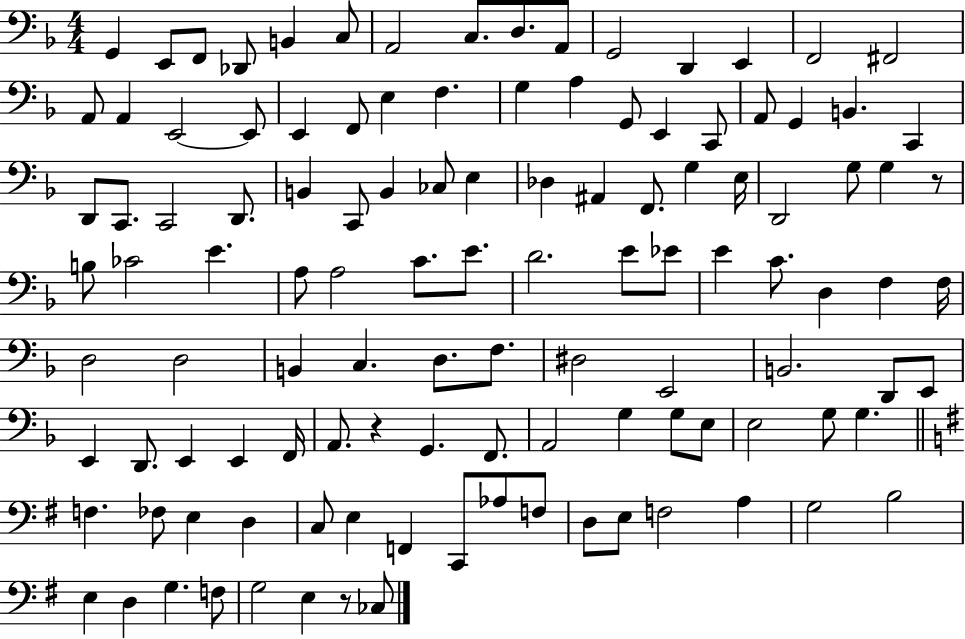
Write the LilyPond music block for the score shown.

{
  \clef bass
  \numericTimeSignature
  \time 4/4
  \key f \major
  g,4 e,8 f,8 des,8 b,4 c8 | a,2 c8. d8. a,8 | g,2 d,4 e,4 | f,2 fis,2 | \break a,8 a,4 e,2~ e,8 | e,4 f,8 e4 f4. | g4 a4 g,8 e,4 c,8 | a,8 g,4 b,4. c,4 | \break d,8 c,8. c,2 d,8. | b,4 c,8 b,4 ces8 e4 | des4 ais,4 f,8. g4 e16 | d,2 g8 g4 r8 | \break b8 ces'2 e'4. | a8 a2 c'8. e'8. | d'2. e'8 ees'8 | e'4 c'8. d4 f4 f16 | \break d2 d2 | b,4 c4. d8. f8. | dis2 e,2 | b,2. d,8 e,8 | \break e,4 d,8. e,4 e,4 f,16 | a,8. r4 g,4. f,8. | a,2 g4 g8 e8 | e2 g8 g4. | \break \bar "||" \break \key g \major f4. fes8 e4 d4 | c8 e4 f,4 c,8 aes8 f8 | d8 e8 f2 a4 | g2 b2 | \break e4 d4 g4. f8 | g2 e4 r8 ces8 | \bar "|."
}